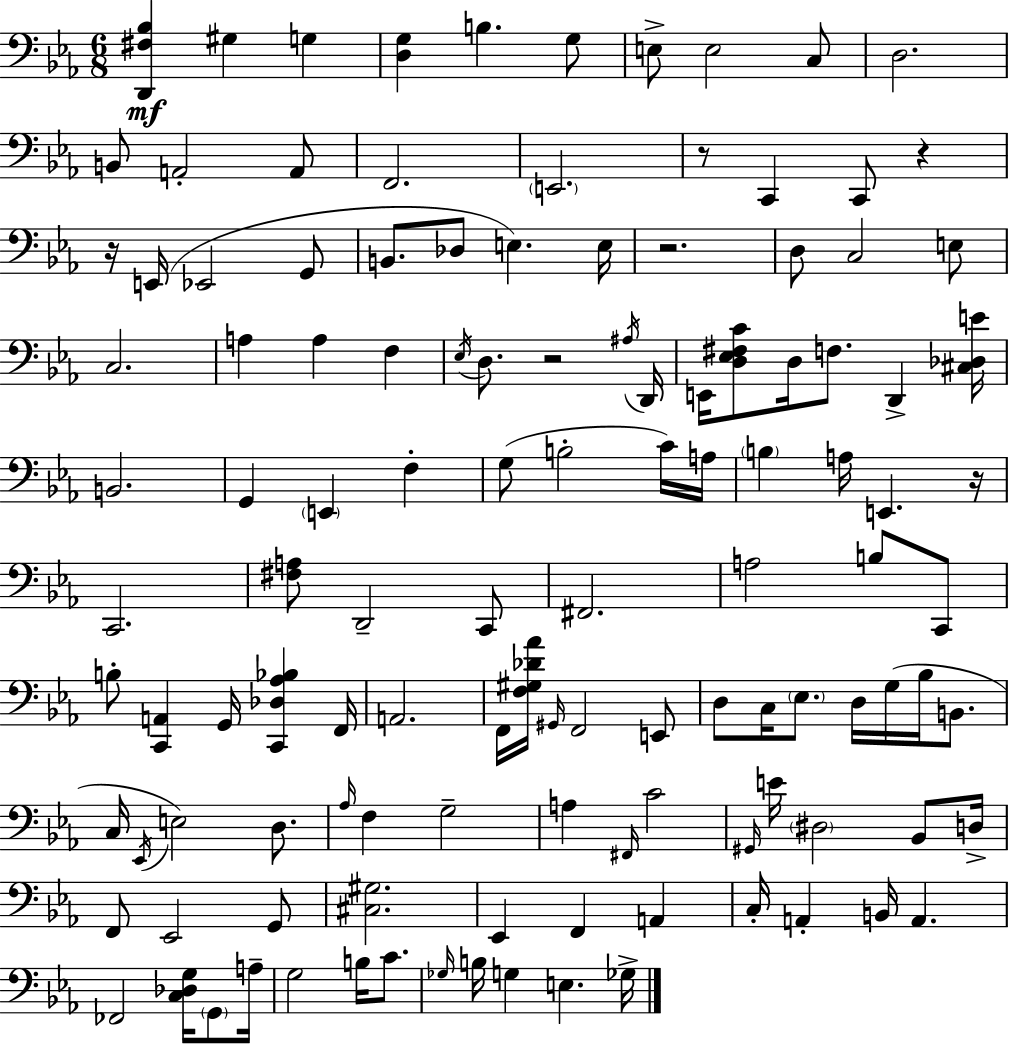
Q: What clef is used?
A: bass